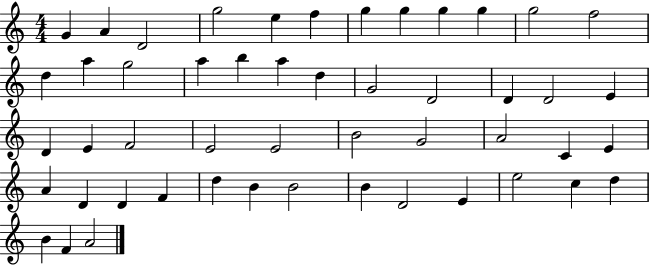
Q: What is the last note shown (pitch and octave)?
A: A4